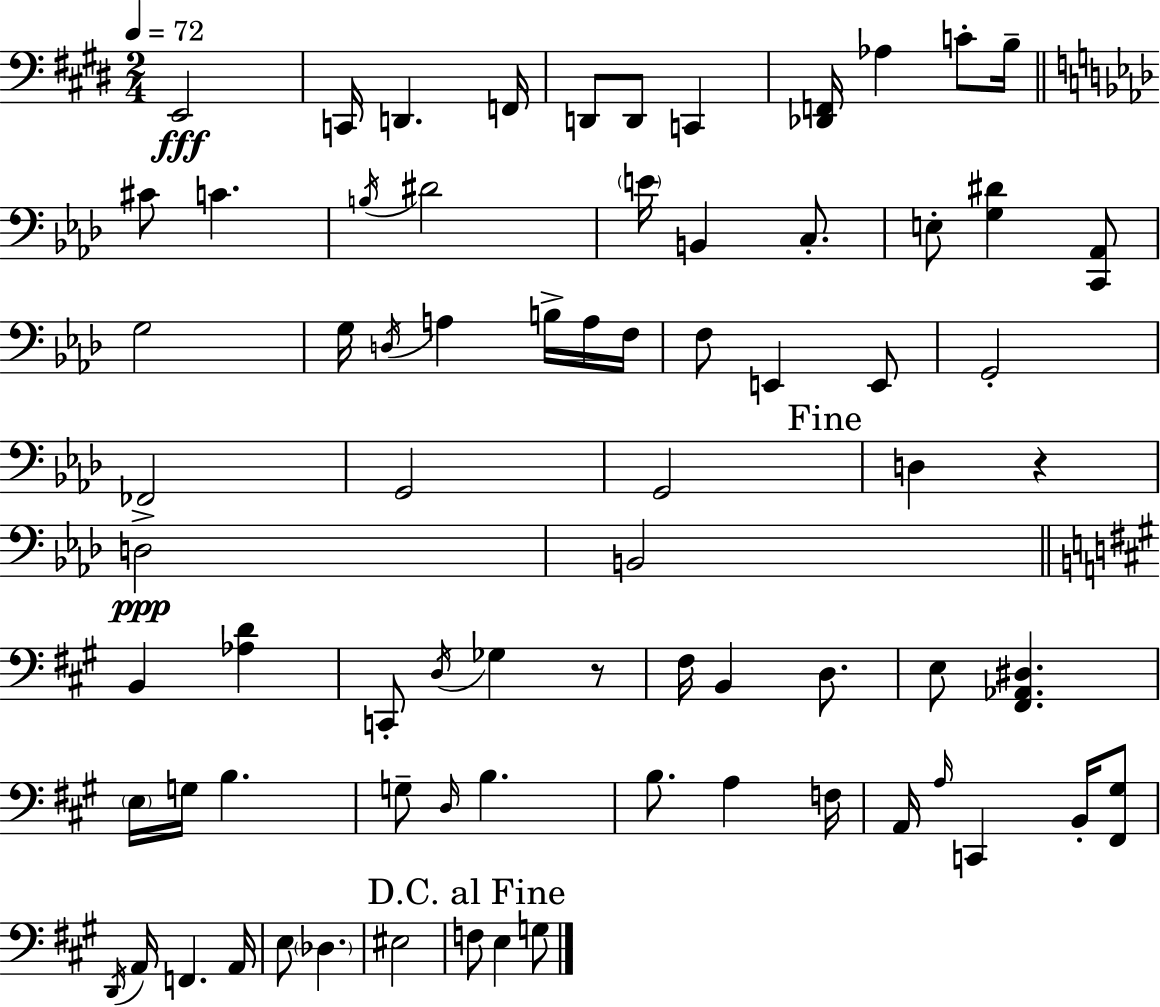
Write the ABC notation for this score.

X:1
T:
M:2/4
L:1/8
Q:1/4=72
K:E clef=bass
!fff!E,,4 | =C,,/2 =D,,3 =F,,/2 | =D,, =D,, =C,,2 | [_D,,=F,,]/2 _A,2 .=C !tenuto!B,/2 ||
K:Ab clef=bass
^C =C3 | {/=B,/2} ^D4 | =E/2 =B,,2 .C,3/2 | .=E, [G,^D]2 [C,,A,,] |
G,4 | G,/2 {/=D,/2} =A,2 !accent!=B,/2 =A,/2 F,/2 | F, =E,,2 =E,, | .G,,4 |
_F,,4 | G,,4 | G,,4 "^Fine"| =D,2 z2 |
!ppp!!accent!=D,4 | =B,,4 ||
K:A clef=bass
B,,2 [_A,D]2 | .=C,, {/D,/2} _G,2 z | F,/2 B,,2 D,3/2 | E, [F,,_A,,^D,]3 |
E,/2 =G,/2 B,3 | !tenuto!=G, {D,/2} B,3 | B,3/2 A,2 =F,/2 | A,,/2 {A,/2} =C,,2 .B,,/2 [F,,G,] |
{/D,,/2} A,,/2 =F,,3 A,,/2 | E, _D,3 | ^E,4 | =F, E,2 =G, "^D.C. al Fine"|]